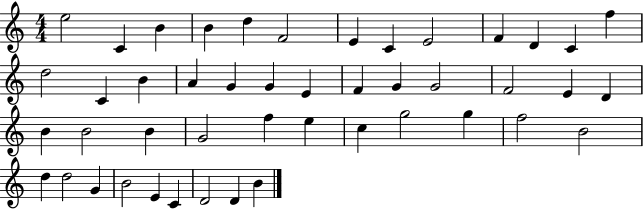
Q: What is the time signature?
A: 4/4